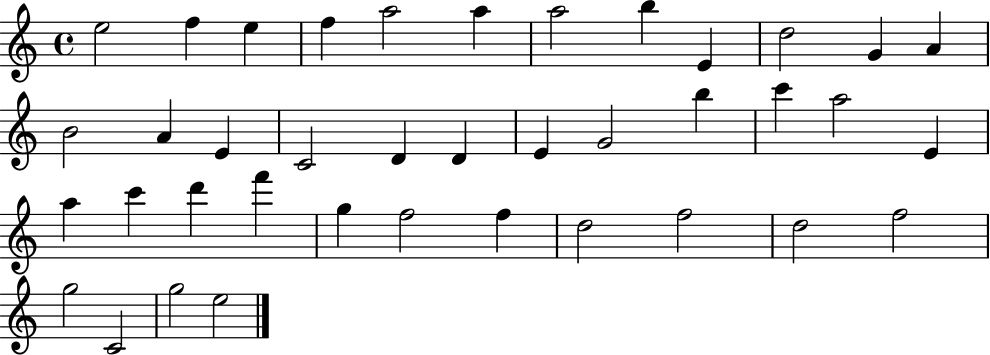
{
  \clef treble
  \time 4/4
  \defaultTimeSignature
  \key c \major
  e''2 f''4 e''4 | f''4 a''2 a''4 | a''2 b''4 e'4 | d''2 g'4 a'4 | \break b'2 a'4 e'4 | c'2 d'4 d'4 | e'4 g'2 b''4 | c'''4 a''2 e'4 | \break a''4 c'''4 d'''4 f'''4 | g''4 f''2 f''4 | d''2 f''2 | d''2 f''2 | \break g''2 c'2 | g''2 e''2 | \bar "|."
}